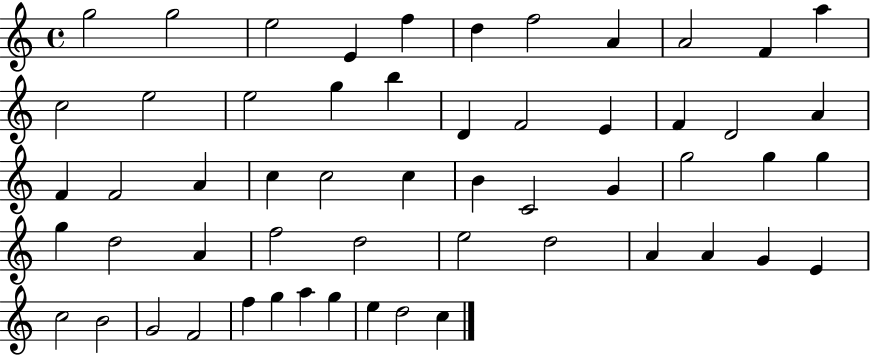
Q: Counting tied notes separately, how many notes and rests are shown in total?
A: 56